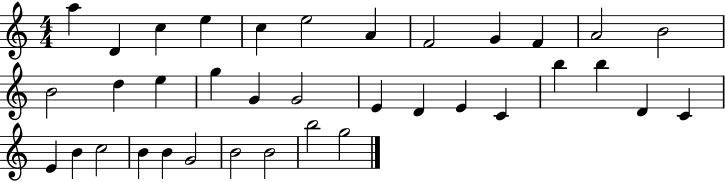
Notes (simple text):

A5/q D4/q C5/q E5/q C5/q E5/h A4/q F4/h G4/q F4/q A4/h B4/h B4/h D5/q E5/q G5/q G4/q G4/h E4/q D4/q E4/q C4/q B5/q B5/q D4/q C4/q E4/q B4/q C5/h B4/q B4/q G4/h B4/h B4/h B5/h G5/h